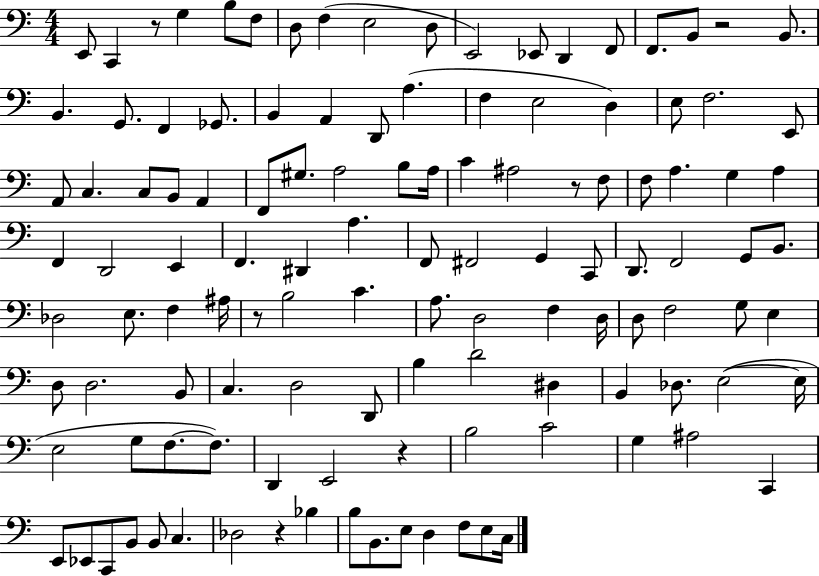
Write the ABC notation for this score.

X:1
T:
M:4/4
L:1/8
K:C clef=bass
E,, C,,2 z G,2 B, F, | D, (F,2 E,4 D, | E,,4) _E,, D,,2 F,, | F,,3/2 B,, z4 B,,3/2 |
B,,3 G,,3/2 F,,2 _G,,3/2 | B,,2 A,,2 D,, (A,3 | F,2 E,4 D,2) | E, F,6 E,, |
A,, C,3 C, B,, A,,2 | F,, ^G,3/2 A,4 B, A,/2 | C2 ^A,4 z F, | F, A,3 G,2 A,2 |
F,,2 D,,4 E,,2 | F,,3 ^D,,2 A,3 | F,, ^F,,4 G,,2 C,, | D,,3/2 F,,4 G,, B,,3/2 |
_D,4 E,3/2 F,2 ^A,/2 | z B,4 C3 | A,3/2 D,4 F,2 D,/2 | D, F,4 G, E,2 |
D, D,6 B,, | C,3 D,4 D,, | B,2 D4 ^D,2 | B,,2 _D,3/2 (E,4- E,/2 |
E,4 G, F,3/2- F,3/2) | D,,2 E,,4 z2 | B,4 C4 | G,2 ^A,4 C,,2 |
E,, _E,, C,, B,, B,, C,3 | _D,4 z2 _B,2 | B, B,,3/2 E, D,2 F, E, C,/2 |]